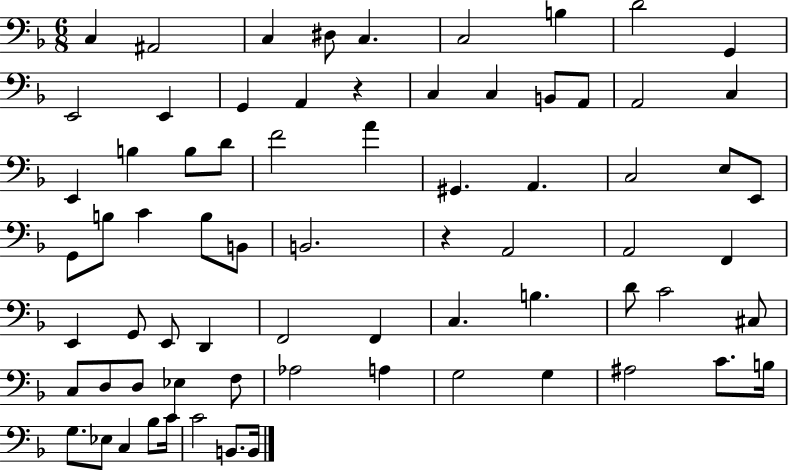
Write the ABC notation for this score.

X:1
T:
M:6/8
L:1/8
K:F clef=bass
C,2 ^A,,4 | C,2 ^D, C,3 | C,4 =B,2 | D4 G,,2 |
E,,4 E,,2 | G,,2 A,,2 z2 | C,2 C,2 =B,, A,, | A,,4 C,2 |
E,,2 =B,2 =B, D | F4 A2 | ^G,,3 A,,3 | C,4 E, E,, |
G,, =B, C2 =B, =B,, | =B,,6 | z2 A,,4 | A,,4 F,,2 |
E,,2 G,, E,, D,,2 | F,,4 F,,2 | C,3 =B,3 | D C4 ^C, |
C, D, D, _E,2 F, | _A,4 =A,2 | G,4 G,2 | ^A,4 C3/2 =B,/2 |
G,3/2 _E, C,2 B, C/2 | C4 =B,,3/2 =B,,/2 |]